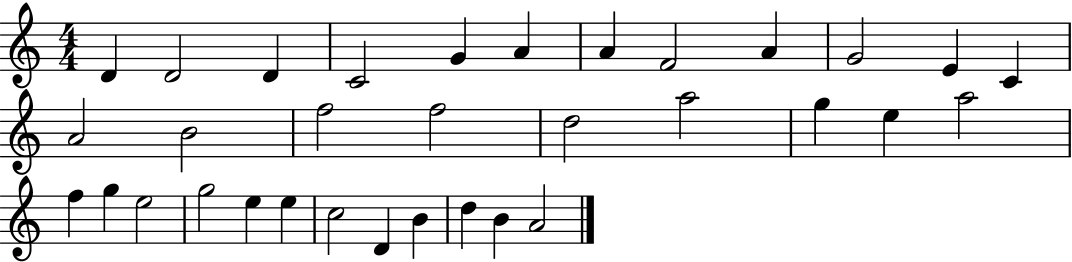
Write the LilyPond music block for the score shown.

{
  \clef treble
  \numericTimeSignature
  \time 4/4
  \key c \major
  d'4 d'2 d'4 | c'2 g'4 a'4 | a'4 f'2 a'4 | g'2 e'4 c'4 | \break a'2 b'2 | f''2 f''2 | d''2 a''2 | g''4 e''4 a''2 | \break f''4 g''4 e''2 | g''2 e''4 e''4 | c''2 d'4 b'4 | d''4 b'4 a'2 | \break \bar "|."
}